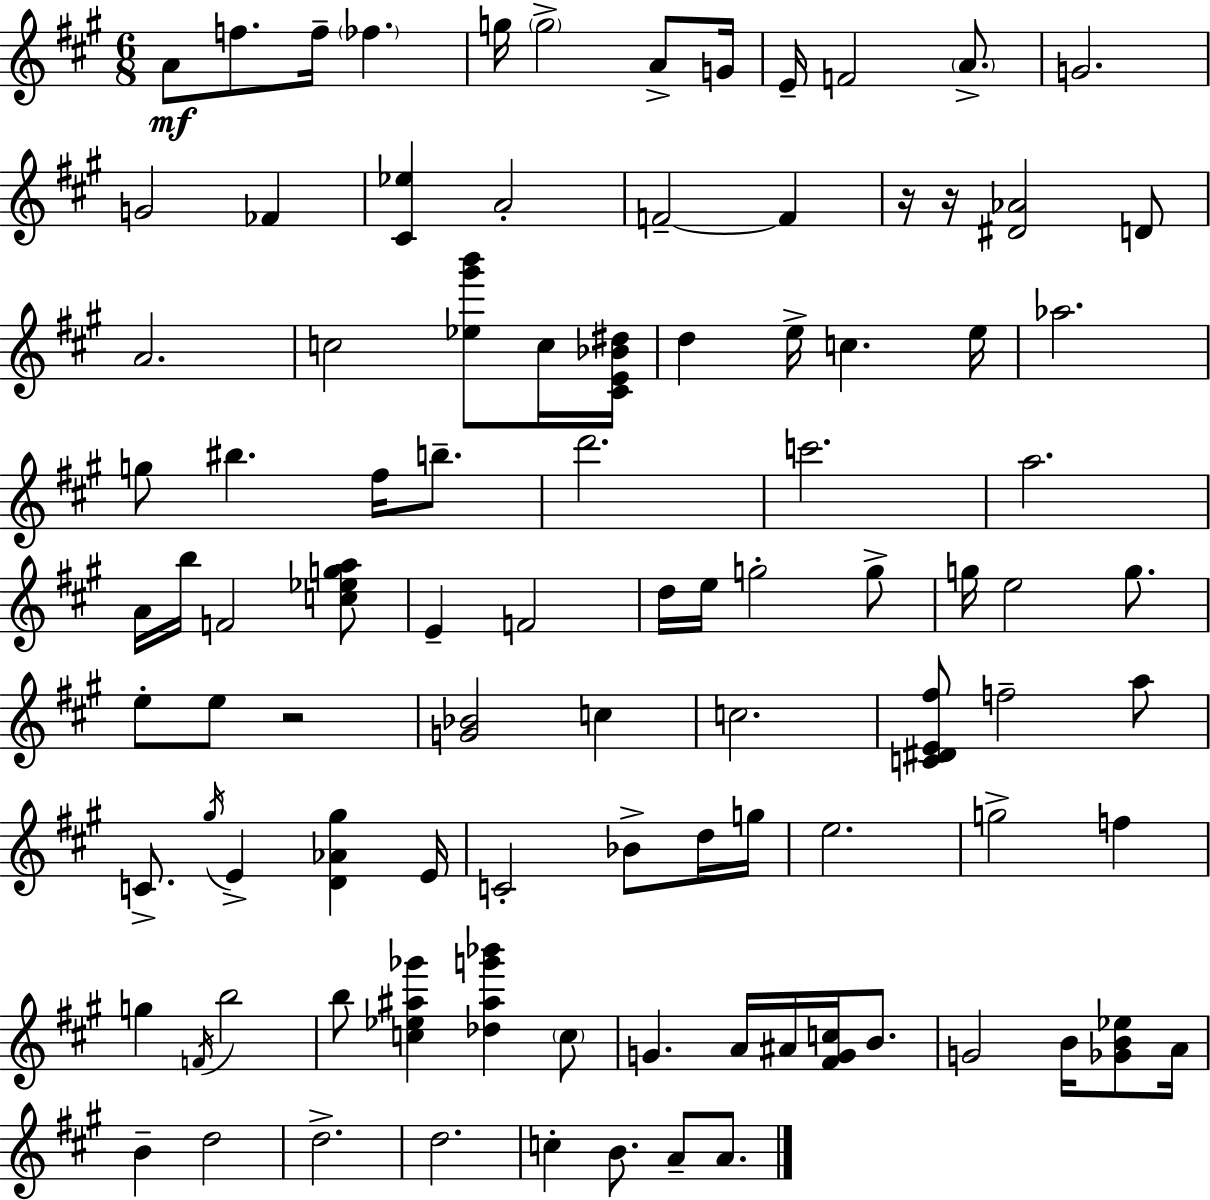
{
  \clef treble
  \numericTimeSignature
  \time 6/8
  \key a \major
  a'8\mf f''8. f''16-- \parenthesize fes''4. | g''16 \parenthesize g''2-> a'8-> g'16 | e'16-- f'2 \parenthesize a'8.-> | g'2. | \break g'2 fes'4 | <cis' ees''>4 a'2-. | f'2--~ f'4 | r16 r16 <dis' aes'>2 d'8 | \break a'2. | c''2 <ees'' gis''' b'''>8 c''16 <cis' e' bes' dis''>16 | d''4 e''16-> c''4. e''16 | aes''2. | \break g''8 bis''4. fis''16 b''8.-- | d'''2. | c'''2. | a''2. | \break a'16 b''16 f'2 <c'' ees'' g'' a''>8 | e'4-- f'2 | d''16 e''16 g''2-. g''8-> | g''16 e''2 g''8. | \break e''8-. e''8 r2 | <g' bes'>2 c''4 | c''2. | <c' dis' e' fis''>8 f''2-- a''8 | \break c'8.-> \acciaccatura { gis''16 } e'4-> <d' aes' gis''>4 e'16 | c'2-. bes'8-> d''16 g''16 | e''2. | g''2-> f''4 | \break g''4 \acciaccatura { f'16 } b''2 | b''8 <c'' ees'' ais'' ges'''>4 <des'' ais'' g''' bes'''>4 \parenthesize c''8 | g'4. a'16 ais'16 <fis' g' c''>16 b'8. | g'2 b'16 <ges' b' ees''>8 a'16 | \break b'4-- d''2 | d''2.-> | d''2. | c''4-. b'8. a'8-- a'8. | \break \bar "|."
}